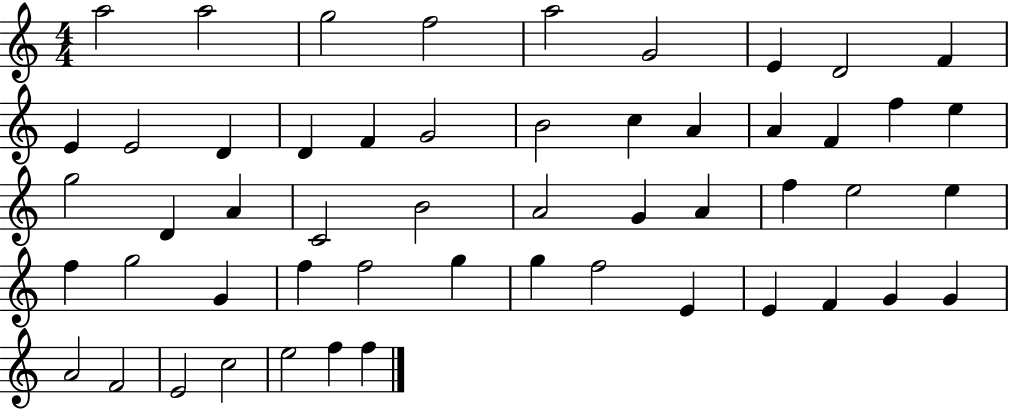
{
  \clef treble
  \numericTimeSignature
  \time 4/4
  \key c \major
  a''2 a''2 | g''2 f''2 | a''2 g'2 | e'4 d'2 f'4 | \break e'4 e'2 d'4 | d'4 f'4 g'2 | b'2 c''4 a'4 | a'4 f'4 f''4 e''4 | \break g''2 d'4 a'4 | c'2 b'2 | a'2 g'4 a'4 | f''4 e''2 e''4 | \break f''4 g''2 g'4 | f''4 f''2 g''4 | g''4 f''2 e'4 | e'4 f'4 g'4 g'4 | \break a'2 f'2 | e'2 c''2 | e''2 f''4 f''4 | \bar "|."
}